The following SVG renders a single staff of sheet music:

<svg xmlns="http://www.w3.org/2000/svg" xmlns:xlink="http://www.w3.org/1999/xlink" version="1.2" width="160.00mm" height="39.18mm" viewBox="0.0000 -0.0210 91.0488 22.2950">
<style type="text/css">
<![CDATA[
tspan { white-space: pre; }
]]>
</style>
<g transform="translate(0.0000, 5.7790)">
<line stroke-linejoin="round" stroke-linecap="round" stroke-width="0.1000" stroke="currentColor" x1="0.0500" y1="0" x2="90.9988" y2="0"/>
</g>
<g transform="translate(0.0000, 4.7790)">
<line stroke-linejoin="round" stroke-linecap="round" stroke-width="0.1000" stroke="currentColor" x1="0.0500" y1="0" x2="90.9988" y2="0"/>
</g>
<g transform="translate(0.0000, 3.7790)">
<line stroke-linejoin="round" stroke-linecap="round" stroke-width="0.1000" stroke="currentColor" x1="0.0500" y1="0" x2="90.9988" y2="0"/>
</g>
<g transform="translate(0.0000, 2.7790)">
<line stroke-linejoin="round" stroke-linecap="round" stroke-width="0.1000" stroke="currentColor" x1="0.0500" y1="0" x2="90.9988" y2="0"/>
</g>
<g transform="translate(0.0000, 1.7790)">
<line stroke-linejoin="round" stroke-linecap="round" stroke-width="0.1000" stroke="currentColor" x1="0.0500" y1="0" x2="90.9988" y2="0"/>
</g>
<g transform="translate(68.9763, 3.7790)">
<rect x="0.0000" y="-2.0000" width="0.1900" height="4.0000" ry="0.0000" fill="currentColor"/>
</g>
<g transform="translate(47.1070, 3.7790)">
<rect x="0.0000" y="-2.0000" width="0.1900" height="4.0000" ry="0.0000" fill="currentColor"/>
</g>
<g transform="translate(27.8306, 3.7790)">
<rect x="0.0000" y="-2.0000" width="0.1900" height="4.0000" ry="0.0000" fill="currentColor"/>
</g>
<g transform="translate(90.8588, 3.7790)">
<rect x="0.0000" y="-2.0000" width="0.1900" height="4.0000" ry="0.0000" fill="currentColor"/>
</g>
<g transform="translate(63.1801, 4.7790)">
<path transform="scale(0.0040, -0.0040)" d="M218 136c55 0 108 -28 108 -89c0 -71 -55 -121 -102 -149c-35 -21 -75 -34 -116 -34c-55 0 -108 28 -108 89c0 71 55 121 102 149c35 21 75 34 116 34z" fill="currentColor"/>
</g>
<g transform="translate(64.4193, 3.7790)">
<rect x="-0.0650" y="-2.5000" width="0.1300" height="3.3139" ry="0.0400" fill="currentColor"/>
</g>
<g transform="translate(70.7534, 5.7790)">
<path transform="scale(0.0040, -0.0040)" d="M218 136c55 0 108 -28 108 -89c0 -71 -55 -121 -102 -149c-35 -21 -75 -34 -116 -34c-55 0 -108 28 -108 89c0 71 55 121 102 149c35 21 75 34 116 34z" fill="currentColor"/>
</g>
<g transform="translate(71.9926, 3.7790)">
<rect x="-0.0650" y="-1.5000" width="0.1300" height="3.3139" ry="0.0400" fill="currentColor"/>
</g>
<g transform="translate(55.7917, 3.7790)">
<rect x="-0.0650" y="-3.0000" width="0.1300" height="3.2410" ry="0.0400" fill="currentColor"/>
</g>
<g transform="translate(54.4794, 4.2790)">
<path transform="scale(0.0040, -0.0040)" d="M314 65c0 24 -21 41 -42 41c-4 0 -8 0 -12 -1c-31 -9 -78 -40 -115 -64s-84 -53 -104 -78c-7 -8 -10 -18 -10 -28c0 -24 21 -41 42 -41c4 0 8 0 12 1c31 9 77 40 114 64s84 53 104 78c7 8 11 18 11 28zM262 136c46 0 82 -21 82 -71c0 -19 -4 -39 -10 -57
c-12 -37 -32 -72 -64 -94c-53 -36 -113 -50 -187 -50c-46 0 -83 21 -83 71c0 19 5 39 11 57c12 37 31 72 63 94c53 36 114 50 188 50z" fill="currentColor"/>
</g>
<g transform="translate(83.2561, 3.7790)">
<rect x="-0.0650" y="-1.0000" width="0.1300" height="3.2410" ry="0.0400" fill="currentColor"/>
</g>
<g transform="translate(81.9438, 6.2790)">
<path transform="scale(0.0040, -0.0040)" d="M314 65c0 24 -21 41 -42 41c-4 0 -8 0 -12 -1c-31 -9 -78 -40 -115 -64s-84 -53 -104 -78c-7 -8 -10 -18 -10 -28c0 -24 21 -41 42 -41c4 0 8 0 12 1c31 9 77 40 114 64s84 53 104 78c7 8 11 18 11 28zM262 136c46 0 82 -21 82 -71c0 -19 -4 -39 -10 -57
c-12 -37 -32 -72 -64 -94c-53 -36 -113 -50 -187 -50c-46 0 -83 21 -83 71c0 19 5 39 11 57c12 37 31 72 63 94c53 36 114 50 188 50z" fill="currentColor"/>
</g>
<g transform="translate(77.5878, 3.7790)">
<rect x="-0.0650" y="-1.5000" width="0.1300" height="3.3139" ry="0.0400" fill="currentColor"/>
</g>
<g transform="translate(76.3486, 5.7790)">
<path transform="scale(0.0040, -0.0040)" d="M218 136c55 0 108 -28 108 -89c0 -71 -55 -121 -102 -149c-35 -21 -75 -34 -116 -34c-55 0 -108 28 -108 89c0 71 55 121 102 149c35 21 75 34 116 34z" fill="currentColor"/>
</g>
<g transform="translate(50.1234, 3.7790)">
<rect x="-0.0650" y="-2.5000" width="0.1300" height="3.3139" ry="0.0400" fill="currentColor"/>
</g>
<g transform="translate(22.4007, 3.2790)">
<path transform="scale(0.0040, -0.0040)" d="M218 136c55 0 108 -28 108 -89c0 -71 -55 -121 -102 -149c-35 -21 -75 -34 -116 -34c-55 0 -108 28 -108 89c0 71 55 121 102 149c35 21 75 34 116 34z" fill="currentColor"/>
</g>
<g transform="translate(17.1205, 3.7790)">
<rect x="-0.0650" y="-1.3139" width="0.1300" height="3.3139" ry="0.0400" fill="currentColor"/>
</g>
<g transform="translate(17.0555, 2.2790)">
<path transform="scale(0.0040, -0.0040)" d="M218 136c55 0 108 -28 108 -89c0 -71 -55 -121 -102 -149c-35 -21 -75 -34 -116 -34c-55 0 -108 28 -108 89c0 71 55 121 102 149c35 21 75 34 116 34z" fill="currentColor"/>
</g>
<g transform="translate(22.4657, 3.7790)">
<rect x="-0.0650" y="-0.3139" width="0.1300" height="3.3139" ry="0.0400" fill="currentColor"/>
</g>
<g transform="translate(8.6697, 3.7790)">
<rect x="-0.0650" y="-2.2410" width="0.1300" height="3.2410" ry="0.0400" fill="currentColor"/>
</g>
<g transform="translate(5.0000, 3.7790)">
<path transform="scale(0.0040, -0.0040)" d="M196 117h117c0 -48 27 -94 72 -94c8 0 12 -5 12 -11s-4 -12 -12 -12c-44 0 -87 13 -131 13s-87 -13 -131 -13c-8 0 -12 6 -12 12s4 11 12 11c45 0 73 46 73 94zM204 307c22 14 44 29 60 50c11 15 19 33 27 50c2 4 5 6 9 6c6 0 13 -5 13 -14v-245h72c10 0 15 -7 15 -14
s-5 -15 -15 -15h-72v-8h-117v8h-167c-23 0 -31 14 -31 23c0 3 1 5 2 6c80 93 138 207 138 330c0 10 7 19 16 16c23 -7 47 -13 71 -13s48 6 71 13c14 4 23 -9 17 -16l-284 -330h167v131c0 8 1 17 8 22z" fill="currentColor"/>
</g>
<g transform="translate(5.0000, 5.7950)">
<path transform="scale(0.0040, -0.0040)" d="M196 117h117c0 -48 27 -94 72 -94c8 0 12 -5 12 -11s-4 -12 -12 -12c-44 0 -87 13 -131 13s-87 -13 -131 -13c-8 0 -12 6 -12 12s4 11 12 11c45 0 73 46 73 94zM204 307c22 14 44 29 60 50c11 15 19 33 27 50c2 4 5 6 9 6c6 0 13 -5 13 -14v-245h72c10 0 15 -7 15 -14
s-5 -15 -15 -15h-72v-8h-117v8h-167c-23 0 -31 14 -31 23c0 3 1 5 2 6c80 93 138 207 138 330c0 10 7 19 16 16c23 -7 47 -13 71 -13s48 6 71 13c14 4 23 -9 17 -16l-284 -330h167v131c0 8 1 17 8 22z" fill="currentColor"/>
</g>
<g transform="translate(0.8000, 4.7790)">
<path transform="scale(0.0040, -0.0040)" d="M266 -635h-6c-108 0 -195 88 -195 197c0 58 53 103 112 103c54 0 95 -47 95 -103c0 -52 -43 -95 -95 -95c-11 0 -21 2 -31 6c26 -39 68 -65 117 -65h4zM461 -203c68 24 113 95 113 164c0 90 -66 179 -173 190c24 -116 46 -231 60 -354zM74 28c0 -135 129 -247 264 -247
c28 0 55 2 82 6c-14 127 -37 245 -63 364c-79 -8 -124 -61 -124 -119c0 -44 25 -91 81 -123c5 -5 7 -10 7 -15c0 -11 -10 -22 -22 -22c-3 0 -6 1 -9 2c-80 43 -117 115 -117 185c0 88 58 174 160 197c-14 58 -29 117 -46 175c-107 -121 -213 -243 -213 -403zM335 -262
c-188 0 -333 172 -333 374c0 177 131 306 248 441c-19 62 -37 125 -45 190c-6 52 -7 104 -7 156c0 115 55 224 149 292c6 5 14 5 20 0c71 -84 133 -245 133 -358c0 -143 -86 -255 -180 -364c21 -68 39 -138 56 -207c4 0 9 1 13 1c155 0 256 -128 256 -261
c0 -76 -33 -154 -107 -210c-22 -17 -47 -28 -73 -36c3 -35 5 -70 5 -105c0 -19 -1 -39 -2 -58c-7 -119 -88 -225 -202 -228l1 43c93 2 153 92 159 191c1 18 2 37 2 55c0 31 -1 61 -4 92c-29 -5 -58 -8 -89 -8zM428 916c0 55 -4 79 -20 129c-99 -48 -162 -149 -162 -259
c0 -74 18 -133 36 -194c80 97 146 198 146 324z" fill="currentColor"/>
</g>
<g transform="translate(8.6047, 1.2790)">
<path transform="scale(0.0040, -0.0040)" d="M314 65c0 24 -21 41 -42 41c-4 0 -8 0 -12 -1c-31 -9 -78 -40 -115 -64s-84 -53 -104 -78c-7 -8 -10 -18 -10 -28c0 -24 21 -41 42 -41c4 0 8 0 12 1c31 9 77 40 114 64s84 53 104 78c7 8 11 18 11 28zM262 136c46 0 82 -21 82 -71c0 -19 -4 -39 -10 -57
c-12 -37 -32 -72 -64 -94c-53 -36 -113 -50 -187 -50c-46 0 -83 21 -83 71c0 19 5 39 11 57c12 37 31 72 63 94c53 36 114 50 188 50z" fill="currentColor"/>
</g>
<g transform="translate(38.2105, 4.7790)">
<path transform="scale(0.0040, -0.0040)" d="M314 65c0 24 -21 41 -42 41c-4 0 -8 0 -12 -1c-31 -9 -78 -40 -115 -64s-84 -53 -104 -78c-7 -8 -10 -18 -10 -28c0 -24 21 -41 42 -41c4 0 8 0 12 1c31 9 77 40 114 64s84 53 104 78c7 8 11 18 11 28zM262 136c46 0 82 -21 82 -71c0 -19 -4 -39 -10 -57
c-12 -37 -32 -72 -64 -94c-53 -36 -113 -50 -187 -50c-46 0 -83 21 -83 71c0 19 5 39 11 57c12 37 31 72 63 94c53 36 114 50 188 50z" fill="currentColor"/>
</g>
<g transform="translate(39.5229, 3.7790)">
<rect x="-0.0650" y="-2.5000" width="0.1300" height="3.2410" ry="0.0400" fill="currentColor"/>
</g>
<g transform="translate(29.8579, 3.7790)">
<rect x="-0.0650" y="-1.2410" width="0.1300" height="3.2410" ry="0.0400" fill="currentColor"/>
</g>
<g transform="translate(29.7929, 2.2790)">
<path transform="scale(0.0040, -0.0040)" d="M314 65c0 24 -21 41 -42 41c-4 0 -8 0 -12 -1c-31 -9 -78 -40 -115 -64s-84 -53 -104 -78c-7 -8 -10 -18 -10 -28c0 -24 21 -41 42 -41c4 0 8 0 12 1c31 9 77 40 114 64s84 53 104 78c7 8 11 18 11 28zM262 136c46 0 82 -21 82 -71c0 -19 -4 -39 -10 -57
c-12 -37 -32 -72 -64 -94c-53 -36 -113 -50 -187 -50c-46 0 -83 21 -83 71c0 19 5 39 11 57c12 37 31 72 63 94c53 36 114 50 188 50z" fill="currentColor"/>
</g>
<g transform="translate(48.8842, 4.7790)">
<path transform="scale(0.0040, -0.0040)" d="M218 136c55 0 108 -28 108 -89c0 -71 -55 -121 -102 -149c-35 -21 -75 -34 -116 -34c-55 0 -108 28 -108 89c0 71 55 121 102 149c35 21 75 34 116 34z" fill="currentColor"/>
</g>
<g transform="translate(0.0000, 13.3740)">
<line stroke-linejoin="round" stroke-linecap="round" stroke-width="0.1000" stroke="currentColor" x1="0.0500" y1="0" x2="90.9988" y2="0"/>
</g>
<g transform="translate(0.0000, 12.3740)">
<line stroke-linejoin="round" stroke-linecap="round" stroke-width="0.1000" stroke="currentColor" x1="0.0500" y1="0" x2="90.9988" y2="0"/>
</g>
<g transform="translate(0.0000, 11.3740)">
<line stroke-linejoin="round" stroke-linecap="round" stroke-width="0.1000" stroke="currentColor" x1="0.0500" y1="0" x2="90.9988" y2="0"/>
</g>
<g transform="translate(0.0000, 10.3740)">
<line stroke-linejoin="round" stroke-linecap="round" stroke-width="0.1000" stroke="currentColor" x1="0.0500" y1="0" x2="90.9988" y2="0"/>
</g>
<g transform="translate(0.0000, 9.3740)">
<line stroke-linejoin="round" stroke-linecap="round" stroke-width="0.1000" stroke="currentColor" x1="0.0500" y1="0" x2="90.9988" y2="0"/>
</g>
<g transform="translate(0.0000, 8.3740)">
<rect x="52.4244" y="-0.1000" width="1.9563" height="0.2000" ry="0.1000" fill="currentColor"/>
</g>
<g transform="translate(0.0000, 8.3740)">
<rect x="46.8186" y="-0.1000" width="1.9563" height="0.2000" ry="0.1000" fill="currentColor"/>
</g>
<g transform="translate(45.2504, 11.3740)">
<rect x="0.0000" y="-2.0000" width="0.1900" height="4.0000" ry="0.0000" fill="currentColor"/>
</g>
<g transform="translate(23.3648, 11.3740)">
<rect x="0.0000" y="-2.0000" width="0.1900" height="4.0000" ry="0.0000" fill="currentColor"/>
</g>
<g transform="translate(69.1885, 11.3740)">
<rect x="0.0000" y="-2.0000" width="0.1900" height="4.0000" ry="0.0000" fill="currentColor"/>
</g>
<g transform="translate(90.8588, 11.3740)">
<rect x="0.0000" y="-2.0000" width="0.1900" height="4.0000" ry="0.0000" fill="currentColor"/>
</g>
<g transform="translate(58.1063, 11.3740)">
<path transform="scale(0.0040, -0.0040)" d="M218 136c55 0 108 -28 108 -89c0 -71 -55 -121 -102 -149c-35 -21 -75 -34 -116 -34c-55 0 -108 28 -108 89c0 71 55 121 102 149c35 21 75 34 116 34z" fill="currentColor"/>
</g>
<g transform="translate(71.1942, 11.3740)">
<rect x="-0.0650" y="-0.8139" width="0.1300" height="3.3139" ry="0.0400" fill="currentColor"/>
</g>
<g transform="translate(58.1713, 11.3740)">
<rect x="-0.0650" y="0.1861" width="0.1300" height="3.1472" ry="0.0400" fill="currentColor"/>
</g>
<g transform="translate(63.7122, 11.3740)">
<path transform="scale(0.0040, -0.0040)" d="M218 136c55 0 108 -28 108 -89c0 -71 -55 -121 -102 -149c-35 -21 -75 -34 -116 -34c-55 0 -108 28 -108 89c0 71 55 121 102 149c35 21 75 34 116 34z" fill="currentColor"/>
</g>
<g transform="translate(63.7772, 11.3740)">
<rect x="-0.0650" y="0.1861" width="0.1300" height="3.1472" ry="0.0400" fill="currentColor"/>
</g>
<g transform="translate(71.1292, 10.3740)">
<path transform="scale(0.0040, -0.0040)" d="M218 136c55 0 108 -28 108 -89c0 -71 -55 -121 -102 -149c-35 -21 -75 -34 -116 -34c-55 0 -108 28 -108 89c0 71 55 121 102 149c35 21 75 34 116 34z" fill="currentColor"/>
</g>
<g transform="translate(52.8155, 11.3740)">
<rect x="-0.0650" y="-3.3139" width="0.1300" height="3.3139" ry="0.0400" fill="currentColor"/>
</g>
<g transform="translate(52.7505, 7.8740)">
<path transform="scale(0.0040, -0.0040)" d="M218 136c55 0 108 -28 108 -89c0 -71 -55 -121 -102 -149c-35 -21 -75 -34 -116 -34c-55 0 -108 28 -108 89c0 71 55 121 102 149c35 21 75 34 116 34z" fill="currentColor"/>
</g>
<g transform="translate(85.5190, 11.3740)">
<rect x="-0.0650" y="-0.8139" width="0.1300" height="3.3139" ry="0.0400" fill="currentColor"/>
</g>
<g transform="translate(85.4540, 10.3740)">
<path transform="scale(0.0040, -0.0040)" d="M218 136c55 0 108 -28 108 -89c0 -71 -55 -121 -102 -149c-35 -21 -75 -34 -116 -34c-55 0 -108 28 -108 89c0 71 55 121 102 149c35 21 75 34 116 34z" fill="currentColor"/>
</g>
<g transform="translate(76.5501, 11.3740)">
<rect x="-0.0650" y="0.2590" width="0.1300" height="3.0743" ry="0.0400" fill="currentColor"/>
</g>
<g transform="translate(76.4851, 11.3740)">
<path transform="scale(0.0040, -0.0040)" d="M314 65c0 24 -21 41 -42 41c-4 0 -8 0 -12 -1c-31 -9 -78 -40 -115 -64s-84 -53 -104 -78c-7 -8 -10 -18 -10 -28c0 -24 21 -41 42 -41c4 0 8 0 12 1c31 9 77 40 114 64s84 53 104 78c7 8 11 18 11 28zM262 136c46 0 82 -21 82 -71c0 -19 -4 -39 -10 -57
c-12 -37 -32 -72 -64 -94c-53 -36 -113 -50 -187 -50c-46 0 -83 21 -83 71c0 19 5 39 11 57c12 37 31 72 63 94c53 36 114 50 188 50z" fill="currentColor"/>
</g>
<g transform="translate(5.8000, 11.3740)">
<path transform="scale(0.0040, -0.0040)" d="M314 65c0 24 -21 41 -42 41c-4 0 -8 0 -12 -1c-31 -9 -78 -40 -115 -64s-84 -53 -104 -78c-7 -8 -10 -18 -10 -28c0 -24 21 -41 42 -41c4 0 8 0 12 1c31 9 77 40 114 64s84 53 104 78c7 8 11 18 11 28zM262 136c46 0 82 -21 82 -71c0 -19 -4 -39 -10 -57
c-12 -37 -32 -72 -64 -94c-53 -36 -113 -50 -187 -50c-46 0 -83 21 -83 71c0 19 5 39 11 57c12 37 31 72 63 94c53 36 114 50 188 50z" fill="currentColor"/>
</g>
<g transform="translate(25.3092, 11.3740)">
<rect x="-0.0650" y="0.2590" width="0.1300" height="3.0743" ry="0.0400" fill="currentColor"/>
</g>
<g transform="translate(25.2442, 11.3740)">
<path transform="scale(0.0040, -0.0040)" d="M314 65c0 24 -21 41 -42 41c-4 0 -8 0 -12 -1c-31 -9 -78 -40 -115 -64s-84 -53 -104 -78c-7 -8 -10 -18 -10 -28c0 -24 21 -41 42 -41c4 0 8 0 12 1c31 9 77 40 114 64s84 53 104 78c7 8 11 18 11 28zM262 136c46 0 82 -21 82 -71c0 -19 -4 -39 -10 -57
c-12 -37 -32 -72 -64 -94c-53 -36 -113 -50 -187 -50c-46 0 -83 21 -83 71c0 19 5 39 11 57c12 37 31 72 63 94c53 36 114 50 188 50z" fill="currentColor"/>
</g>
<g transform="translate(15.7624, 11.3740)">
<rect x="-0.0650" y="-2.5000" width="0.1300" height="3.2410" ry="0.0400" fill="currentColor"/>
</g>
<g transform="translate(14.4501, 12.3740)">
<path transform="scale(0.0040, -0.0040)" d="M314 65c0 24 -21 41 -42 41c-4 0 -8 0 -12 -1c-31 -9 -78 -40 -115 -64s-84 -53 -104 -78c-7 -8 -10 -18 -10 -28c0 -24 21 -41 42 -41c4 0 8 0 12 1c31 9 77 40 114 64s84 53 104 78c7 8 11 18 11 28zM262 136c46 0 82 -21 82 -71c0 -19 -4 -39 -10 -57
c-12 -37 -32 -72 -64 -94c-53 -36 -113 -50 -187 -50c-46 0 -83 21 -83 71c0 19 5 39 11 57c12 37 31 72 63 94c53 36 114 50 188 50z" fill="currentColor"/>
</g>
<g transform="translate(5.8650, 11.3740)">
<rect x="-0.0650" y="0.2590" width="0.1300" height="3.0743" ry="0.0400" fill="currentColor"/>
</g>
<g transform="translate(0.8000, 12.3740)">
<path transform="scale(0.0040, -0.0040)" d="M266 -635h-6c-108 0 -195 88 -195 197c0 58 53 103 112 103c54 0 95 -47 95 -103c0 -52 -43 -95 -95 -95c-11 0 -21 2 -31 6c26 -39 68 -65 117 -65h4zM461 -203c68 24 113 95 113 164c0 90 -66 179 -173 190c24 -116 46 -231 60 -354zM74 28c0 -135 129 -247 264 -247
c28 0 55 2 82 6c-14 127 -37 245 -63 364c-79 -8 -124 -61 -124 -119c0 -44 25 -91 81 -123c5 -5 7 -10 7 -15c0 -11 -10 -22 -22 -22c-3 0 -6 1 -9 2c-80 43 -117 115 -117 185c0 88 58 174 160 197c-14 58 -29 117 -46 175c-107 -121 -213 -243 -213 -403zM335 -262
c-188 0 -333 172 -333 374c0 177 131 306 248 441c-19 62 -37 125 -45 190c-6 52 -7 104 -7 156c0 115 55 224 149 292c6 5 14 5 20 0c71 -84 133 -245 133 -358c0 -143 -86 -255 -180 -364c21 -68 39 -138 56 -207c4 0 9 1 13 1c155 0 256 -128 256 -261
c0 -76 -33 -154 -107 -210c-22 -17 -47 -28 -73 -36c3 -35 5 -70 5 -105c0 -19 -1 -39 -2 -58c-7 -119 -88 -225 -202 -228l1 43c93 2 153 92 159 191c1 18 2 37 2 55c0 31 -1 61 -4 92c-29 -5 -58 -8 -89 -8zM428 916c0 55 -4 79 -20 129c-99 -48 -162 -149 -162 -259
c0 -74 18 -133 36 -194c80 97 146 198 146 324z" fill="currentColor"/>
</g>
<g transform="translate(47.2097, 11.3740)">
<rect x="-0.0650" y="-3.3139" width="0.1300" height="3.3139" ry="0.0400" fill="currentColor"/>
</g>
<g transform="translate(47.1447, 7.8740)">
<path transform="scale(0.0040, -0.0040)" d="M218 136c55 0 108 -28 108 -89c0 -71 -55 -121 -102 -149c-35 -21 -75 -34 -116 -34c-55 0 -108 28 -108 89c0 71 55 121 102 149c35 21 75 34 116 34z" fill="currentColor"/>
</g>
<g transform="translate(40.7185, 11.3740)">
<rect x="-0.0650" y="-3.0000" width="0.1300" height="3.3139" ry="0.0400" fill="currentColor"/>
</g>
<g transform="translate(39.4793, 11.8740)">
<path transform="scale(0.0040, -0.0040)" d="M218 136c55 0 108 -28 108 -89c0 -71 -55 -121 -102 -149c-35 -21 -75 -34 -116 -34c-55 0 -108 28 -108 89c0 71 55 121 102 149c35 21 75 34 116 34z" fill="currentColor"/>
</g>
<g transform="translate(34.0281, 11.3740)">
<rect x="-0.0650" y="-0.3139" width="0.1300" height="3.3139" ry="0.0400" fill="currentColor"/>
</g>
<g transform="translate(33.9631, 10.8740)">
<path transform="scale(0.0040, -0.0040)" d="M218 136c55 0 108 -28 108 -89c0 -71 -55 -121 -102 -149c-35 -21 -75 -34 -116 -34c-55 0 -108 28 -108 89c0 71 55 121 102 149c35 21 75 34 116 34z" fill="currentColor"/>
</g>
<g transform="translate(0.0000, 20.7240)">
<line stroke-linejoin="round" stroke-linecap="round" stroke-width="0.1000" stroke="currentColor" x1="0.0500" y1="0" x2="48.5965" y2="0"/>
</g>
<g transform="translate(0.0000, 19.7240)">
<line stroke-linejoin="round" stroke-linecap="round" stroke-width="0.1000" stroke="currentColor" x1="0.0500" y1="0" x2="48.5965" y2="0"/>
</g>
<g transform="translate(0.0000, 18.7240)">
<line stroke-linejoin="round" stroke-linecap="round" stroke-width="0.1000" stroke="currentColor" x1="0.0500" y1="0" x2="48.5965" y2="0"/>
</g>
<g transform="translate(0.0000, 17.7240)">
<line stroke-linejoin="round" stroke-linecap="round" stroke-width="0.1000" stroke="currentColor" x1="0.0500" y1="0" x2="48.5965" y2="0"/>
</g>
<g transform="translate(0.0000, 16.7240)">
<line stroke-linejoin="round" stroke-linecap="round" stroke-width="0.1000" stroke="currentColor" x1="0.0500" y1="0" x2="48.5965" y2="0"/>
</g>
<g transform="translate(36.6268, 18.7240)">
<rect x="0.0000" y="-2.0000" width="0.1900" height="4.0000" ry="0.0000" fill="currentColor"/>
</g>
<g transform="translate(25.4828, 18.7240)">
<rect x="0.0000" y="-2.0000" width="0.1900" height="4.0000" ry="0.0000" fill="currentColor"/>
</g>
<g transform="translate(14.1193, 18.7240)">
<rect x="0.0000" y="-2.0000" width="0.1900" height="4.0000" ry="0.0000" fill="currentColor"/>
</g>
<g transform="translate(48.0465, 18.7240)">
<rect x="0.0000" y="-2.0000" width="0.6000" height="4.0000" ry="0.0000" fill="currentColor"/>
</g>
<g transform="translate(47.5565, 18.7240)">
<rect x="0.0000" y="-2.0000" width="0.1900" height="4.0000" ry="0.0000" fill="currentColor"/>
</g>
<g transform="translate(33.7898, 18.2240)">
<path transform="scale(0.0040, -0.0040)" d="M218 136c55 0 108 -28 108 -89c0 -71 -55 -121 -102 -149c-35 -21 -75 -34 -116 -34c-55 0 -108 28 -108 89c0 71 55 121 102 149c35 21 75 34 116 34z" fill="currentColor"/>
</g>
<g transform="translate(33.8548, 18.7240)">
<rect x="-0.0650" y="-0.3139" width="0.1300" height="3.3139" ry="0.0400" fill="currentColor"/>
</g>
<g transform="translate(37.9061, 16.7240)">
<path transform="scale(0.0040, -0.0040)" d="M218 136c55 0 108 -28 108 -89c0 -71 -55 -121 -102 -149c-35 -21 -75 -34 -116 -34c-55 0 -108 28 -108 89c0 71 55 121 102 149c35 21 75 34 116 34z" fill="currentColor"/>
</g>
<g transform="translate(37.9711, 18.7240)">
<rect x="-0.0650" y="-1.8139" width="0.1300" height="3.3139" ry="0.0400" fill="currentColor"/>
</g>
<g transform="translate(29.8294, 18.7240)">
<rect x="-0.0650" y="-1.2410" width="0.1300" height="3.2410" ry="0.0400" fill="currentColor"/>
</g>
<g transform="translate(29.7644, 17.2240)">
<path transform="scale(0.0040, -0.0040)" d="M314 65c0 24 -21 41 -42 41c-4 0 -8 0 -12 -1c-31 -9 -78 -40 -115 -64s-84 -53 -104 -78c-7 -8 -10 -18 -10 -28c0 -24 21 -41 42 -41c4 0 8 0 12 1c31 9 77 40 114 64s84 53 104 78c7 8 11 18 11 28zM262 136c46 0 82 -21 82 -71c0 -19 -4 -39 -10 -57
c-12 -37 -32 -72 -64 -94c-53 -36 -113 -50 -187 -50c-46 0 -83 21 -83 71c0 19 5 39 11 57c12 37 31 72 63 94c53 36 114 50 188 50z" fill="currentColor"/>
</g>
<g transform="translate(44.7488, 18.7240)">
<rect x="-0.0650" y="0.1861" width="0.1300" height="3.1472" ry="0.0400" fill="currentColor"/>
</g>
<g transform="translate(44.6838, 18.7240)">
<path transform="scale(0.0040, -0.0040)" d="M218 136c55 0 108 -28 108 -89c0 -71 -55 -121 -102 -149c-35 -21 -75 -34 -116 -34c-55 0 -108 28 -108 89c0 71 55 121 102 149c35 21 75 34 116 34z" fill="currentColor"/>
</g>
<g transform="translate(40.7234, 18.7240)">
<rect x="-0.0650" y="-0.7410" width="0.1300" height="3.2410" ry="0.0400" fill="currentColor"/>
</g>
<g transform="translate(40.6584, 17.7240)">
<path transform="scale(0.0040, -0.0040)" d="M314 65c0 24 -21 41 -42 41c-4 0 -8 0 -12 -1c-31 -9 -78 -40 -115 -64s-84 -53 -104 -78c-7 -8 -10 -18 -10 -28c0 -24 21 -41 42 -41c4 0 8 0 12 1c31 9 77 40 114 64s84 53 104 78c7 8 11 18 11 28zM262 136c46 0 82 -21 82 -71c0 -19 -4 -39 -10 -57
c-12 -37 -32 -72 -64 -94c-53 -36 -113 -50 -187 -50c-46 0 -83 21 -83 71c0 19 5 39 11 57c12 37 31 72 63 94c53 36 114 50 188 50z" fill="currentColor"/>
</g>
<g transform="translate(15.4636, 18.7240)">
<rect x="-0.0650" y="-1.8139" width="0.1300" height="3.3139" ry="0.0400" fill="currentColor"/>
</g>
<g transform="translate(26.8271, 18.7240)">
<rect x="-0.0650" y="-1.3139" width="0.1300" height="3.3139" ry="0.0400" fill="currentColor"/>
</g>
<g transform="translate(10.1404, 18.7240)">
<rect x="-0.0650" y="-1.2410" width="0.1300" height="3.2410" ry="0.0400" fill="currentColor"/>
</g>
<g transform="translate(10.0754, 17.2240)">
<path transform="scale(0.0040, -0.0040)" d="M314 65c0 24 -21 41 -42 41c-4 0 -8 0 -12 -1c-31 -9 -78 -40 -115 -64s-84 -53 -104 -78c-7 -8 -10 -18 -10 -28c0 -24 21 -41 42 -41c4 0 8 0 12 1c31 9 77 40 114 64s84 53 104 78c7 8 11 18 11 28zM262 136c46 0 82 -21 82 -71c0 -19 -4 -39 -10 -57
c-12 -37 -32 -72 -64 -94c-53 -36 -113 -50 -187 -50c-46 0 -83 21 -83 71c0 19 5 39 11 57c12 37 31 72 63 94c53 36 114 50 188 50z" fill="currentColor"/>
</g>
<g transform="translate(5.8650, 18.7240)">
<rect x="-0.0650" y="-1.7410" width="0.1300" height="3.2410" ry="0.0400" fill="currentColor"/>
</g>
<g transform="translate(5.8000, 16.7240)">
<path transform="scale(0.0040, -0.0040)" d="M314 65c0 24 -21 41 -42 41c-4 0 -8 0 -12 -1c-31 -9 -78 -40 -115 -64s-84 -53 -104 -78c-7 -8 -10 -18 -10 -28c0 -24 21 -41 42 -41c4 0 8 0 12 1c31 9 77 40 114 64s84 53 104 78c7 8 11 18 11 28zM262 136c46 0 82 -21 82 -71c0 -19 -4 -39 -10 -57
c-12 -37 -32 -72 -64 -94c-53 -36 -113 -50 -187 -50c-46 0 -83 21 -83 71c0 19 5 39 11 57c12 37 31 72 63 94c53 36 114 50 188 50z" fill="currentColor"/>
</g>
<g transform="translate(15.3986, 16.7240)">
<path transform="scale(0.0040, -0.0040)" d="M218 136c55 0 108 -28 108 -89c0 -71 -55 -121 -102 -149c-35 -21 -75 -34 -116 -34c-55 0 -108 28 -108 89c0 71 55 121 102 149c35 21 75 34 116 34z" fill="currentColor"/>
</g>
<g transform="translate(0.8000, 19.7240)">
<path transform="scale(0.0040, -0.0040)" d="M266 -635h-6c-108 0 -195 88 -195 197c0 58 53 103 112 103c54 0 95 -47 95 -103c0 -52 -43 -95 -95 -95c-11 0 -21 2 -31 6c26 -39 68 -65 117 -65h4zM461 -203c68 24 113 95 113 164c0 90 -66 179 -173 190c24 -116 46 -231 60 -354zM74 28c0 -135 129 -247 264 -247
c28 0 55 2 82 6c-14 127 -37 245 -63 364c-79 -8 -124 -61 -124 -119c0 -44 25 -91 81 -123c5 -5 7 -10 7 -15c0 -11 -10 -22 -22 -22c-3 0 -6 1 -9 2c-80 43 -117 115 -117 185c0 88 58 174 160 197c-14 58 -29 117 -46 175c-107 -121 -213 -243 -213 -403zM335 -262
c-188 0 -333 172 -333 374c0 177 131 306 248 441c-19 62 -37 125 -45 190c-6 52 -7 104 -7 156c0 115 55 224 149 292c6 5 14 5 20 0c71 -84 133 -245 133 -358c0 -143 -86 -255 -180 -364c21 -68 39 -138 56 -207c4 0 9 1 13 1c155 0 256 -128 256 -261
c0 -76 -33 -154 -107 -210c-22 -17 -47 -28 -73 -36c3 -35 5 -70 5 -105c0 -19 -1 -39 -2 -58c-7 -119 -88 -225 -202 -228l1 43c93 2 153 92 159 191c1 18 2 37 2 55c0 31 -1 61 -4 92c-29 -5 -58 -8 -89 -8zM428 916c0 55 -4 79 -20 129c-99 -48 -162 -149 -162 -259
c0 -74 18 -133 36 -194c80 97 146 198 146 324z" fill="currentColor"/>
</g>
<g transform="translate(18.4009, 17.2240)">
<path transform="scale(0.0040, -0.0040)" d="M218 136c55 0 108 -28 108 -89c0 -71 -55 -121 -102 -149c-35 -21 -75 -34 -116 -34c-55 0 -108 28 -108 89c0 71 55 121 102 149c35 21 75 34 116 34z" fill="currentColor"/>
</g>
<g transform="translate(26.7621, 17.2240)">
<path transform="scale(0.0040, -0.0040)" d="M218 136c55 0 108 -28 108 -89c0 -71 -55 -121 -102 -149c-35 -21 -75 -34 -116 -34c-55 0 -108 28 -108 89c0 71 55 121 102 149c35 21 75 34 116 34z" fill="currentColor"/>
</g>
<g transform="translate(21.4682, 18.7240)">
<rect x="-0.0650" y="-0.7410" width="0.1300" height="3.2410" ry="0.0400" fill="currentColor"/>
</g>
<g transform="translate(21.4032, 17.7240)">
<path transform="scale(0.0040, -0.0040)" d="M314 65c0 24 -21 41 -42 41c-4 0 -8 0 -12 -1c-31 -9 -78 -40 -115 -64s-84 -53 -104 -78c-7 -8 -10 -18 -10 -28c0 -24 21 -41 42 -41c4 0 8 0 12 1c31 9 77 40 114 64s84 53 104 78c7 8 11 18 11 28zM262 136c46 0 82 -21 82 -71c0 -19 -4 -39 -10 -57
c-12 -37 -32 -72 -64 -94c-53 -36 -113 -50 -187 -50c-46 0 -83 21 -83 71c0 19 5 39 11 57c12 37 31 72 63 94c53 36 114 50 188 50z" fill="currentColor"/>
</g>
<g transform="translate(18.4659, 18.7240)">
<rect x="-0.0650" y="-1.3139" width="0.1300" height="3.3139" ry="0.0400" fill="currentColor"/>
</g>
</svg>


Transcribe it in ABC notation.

X:1
T:
M:4/4
L:1/8
K:C
g4 e2 c2 | e4 G4 | G2 A4 G2 | E2 E2 D4 |
B4 G4 | B4 c2 A2 | b2 b2 B2 B2 | d2 B4 d2 |
f4 e4 | f2 e2 d4 | e2 e4 c2 | f2 d4 B2 |]